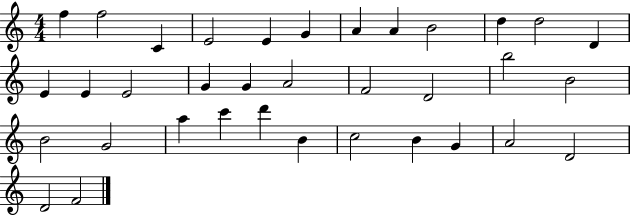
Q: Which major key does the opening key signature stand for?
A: C major